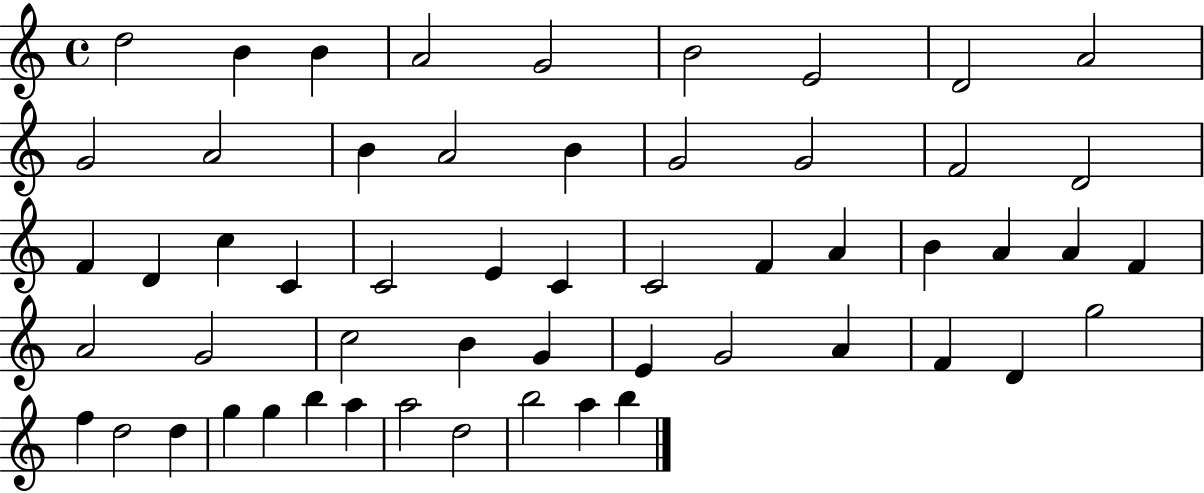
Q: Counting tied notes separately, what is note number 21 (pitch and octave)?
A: C5